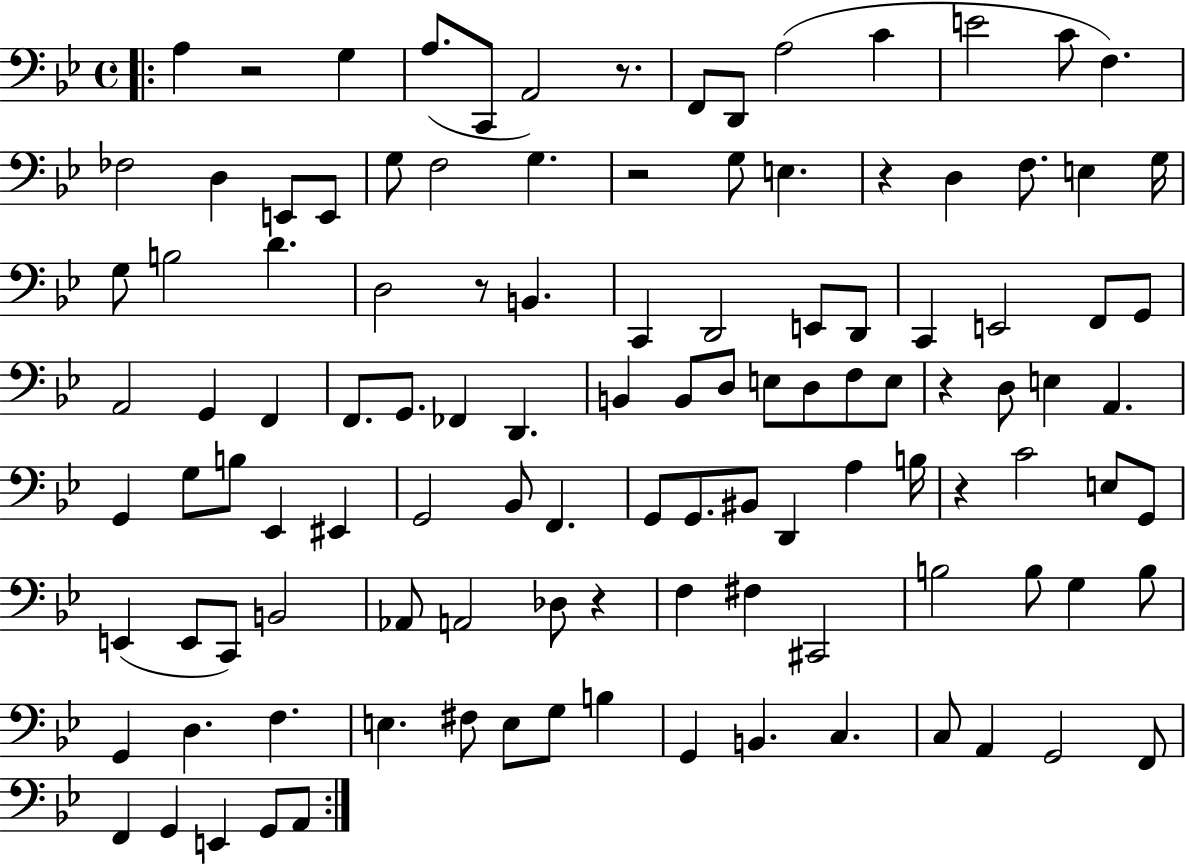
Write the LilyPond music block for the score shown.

{
  \clef bass
  \time 4/4
  \defaultTimeSignature
  \key bes \major
  \repeat volta 2 { \bar ".|:" a4 r2 g4 | a8.( c,8 a,2) r8. | f,8 d,8 a2( c'4 | e'2 c'8 f4.) | \break fes2 d4 e,8 e,8 | g8 f2 g4. | r2 g8 e4. | r4 d4 f8. e4 g16 | \break g8 b2 d'4. | d2 r8 b,4. | c,4 d,2 e,8 d,8 | c,4 e,2 f,8 g,8 | \break a,2 g,4 f,4 | f,8. g,8. fes,4 d,4. | b,4 b,8 d8 e8 d8 f8 e8 | r4 d8 e4 a,4. | \break g,4 g8 b8 ees,4 eis,4 | g,2 bes,8 f,4. | g,8 g,8. bis,8 d,4 a4 b16 | r4 c'2 e8 g,8 | \break e,4( e,8 c,8) b,2 | aes,8 a,2 des8 r4 | f4 fis4 cis,2 | b2 b8 g4 b8 | \break g,4 d4. f4. | e4. fis8 e8 g8 b4 | g,4 b,4. c4. | c8 a,4 g,2 f,8 | \break f,4 g,4 e,4 g,8 a,8 | }
}